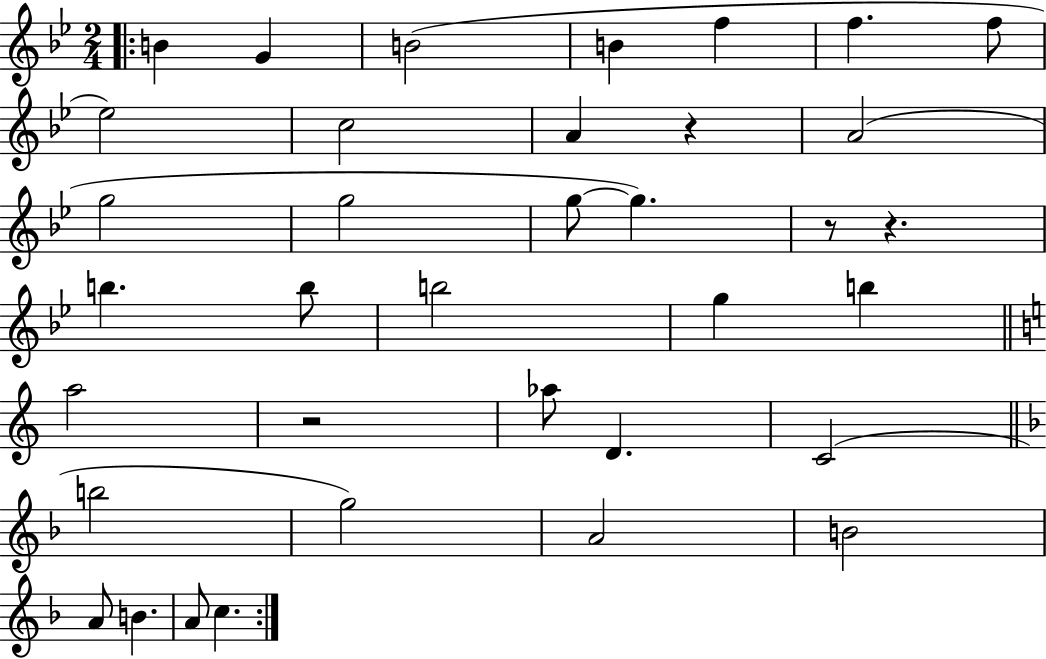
{
  \clef treble
  \numericTimeSignature
  \time 2/4
  \key bes \major
  \repeat volta 2 { \bar ".|:" b'4 g'4 | b'2( | b'4 f''4 | f''4. f''8 | \break ees''2) | c''2 | a'4 r4 | a'2( | \break g''2 | g''2 | g''8~ g''4.) | r8 r4. | \break b''4. b''8 | b''2 | g''4 b''4 | \bar "||" \break \key c \major a''2 | r2 | aes''8 d'4. | c'2( | \break \bar "||" \break \key f \major b''2 | g''2) | a'2 | b'2 | \break a'8 b'4. | a'8 c''4. | }
}